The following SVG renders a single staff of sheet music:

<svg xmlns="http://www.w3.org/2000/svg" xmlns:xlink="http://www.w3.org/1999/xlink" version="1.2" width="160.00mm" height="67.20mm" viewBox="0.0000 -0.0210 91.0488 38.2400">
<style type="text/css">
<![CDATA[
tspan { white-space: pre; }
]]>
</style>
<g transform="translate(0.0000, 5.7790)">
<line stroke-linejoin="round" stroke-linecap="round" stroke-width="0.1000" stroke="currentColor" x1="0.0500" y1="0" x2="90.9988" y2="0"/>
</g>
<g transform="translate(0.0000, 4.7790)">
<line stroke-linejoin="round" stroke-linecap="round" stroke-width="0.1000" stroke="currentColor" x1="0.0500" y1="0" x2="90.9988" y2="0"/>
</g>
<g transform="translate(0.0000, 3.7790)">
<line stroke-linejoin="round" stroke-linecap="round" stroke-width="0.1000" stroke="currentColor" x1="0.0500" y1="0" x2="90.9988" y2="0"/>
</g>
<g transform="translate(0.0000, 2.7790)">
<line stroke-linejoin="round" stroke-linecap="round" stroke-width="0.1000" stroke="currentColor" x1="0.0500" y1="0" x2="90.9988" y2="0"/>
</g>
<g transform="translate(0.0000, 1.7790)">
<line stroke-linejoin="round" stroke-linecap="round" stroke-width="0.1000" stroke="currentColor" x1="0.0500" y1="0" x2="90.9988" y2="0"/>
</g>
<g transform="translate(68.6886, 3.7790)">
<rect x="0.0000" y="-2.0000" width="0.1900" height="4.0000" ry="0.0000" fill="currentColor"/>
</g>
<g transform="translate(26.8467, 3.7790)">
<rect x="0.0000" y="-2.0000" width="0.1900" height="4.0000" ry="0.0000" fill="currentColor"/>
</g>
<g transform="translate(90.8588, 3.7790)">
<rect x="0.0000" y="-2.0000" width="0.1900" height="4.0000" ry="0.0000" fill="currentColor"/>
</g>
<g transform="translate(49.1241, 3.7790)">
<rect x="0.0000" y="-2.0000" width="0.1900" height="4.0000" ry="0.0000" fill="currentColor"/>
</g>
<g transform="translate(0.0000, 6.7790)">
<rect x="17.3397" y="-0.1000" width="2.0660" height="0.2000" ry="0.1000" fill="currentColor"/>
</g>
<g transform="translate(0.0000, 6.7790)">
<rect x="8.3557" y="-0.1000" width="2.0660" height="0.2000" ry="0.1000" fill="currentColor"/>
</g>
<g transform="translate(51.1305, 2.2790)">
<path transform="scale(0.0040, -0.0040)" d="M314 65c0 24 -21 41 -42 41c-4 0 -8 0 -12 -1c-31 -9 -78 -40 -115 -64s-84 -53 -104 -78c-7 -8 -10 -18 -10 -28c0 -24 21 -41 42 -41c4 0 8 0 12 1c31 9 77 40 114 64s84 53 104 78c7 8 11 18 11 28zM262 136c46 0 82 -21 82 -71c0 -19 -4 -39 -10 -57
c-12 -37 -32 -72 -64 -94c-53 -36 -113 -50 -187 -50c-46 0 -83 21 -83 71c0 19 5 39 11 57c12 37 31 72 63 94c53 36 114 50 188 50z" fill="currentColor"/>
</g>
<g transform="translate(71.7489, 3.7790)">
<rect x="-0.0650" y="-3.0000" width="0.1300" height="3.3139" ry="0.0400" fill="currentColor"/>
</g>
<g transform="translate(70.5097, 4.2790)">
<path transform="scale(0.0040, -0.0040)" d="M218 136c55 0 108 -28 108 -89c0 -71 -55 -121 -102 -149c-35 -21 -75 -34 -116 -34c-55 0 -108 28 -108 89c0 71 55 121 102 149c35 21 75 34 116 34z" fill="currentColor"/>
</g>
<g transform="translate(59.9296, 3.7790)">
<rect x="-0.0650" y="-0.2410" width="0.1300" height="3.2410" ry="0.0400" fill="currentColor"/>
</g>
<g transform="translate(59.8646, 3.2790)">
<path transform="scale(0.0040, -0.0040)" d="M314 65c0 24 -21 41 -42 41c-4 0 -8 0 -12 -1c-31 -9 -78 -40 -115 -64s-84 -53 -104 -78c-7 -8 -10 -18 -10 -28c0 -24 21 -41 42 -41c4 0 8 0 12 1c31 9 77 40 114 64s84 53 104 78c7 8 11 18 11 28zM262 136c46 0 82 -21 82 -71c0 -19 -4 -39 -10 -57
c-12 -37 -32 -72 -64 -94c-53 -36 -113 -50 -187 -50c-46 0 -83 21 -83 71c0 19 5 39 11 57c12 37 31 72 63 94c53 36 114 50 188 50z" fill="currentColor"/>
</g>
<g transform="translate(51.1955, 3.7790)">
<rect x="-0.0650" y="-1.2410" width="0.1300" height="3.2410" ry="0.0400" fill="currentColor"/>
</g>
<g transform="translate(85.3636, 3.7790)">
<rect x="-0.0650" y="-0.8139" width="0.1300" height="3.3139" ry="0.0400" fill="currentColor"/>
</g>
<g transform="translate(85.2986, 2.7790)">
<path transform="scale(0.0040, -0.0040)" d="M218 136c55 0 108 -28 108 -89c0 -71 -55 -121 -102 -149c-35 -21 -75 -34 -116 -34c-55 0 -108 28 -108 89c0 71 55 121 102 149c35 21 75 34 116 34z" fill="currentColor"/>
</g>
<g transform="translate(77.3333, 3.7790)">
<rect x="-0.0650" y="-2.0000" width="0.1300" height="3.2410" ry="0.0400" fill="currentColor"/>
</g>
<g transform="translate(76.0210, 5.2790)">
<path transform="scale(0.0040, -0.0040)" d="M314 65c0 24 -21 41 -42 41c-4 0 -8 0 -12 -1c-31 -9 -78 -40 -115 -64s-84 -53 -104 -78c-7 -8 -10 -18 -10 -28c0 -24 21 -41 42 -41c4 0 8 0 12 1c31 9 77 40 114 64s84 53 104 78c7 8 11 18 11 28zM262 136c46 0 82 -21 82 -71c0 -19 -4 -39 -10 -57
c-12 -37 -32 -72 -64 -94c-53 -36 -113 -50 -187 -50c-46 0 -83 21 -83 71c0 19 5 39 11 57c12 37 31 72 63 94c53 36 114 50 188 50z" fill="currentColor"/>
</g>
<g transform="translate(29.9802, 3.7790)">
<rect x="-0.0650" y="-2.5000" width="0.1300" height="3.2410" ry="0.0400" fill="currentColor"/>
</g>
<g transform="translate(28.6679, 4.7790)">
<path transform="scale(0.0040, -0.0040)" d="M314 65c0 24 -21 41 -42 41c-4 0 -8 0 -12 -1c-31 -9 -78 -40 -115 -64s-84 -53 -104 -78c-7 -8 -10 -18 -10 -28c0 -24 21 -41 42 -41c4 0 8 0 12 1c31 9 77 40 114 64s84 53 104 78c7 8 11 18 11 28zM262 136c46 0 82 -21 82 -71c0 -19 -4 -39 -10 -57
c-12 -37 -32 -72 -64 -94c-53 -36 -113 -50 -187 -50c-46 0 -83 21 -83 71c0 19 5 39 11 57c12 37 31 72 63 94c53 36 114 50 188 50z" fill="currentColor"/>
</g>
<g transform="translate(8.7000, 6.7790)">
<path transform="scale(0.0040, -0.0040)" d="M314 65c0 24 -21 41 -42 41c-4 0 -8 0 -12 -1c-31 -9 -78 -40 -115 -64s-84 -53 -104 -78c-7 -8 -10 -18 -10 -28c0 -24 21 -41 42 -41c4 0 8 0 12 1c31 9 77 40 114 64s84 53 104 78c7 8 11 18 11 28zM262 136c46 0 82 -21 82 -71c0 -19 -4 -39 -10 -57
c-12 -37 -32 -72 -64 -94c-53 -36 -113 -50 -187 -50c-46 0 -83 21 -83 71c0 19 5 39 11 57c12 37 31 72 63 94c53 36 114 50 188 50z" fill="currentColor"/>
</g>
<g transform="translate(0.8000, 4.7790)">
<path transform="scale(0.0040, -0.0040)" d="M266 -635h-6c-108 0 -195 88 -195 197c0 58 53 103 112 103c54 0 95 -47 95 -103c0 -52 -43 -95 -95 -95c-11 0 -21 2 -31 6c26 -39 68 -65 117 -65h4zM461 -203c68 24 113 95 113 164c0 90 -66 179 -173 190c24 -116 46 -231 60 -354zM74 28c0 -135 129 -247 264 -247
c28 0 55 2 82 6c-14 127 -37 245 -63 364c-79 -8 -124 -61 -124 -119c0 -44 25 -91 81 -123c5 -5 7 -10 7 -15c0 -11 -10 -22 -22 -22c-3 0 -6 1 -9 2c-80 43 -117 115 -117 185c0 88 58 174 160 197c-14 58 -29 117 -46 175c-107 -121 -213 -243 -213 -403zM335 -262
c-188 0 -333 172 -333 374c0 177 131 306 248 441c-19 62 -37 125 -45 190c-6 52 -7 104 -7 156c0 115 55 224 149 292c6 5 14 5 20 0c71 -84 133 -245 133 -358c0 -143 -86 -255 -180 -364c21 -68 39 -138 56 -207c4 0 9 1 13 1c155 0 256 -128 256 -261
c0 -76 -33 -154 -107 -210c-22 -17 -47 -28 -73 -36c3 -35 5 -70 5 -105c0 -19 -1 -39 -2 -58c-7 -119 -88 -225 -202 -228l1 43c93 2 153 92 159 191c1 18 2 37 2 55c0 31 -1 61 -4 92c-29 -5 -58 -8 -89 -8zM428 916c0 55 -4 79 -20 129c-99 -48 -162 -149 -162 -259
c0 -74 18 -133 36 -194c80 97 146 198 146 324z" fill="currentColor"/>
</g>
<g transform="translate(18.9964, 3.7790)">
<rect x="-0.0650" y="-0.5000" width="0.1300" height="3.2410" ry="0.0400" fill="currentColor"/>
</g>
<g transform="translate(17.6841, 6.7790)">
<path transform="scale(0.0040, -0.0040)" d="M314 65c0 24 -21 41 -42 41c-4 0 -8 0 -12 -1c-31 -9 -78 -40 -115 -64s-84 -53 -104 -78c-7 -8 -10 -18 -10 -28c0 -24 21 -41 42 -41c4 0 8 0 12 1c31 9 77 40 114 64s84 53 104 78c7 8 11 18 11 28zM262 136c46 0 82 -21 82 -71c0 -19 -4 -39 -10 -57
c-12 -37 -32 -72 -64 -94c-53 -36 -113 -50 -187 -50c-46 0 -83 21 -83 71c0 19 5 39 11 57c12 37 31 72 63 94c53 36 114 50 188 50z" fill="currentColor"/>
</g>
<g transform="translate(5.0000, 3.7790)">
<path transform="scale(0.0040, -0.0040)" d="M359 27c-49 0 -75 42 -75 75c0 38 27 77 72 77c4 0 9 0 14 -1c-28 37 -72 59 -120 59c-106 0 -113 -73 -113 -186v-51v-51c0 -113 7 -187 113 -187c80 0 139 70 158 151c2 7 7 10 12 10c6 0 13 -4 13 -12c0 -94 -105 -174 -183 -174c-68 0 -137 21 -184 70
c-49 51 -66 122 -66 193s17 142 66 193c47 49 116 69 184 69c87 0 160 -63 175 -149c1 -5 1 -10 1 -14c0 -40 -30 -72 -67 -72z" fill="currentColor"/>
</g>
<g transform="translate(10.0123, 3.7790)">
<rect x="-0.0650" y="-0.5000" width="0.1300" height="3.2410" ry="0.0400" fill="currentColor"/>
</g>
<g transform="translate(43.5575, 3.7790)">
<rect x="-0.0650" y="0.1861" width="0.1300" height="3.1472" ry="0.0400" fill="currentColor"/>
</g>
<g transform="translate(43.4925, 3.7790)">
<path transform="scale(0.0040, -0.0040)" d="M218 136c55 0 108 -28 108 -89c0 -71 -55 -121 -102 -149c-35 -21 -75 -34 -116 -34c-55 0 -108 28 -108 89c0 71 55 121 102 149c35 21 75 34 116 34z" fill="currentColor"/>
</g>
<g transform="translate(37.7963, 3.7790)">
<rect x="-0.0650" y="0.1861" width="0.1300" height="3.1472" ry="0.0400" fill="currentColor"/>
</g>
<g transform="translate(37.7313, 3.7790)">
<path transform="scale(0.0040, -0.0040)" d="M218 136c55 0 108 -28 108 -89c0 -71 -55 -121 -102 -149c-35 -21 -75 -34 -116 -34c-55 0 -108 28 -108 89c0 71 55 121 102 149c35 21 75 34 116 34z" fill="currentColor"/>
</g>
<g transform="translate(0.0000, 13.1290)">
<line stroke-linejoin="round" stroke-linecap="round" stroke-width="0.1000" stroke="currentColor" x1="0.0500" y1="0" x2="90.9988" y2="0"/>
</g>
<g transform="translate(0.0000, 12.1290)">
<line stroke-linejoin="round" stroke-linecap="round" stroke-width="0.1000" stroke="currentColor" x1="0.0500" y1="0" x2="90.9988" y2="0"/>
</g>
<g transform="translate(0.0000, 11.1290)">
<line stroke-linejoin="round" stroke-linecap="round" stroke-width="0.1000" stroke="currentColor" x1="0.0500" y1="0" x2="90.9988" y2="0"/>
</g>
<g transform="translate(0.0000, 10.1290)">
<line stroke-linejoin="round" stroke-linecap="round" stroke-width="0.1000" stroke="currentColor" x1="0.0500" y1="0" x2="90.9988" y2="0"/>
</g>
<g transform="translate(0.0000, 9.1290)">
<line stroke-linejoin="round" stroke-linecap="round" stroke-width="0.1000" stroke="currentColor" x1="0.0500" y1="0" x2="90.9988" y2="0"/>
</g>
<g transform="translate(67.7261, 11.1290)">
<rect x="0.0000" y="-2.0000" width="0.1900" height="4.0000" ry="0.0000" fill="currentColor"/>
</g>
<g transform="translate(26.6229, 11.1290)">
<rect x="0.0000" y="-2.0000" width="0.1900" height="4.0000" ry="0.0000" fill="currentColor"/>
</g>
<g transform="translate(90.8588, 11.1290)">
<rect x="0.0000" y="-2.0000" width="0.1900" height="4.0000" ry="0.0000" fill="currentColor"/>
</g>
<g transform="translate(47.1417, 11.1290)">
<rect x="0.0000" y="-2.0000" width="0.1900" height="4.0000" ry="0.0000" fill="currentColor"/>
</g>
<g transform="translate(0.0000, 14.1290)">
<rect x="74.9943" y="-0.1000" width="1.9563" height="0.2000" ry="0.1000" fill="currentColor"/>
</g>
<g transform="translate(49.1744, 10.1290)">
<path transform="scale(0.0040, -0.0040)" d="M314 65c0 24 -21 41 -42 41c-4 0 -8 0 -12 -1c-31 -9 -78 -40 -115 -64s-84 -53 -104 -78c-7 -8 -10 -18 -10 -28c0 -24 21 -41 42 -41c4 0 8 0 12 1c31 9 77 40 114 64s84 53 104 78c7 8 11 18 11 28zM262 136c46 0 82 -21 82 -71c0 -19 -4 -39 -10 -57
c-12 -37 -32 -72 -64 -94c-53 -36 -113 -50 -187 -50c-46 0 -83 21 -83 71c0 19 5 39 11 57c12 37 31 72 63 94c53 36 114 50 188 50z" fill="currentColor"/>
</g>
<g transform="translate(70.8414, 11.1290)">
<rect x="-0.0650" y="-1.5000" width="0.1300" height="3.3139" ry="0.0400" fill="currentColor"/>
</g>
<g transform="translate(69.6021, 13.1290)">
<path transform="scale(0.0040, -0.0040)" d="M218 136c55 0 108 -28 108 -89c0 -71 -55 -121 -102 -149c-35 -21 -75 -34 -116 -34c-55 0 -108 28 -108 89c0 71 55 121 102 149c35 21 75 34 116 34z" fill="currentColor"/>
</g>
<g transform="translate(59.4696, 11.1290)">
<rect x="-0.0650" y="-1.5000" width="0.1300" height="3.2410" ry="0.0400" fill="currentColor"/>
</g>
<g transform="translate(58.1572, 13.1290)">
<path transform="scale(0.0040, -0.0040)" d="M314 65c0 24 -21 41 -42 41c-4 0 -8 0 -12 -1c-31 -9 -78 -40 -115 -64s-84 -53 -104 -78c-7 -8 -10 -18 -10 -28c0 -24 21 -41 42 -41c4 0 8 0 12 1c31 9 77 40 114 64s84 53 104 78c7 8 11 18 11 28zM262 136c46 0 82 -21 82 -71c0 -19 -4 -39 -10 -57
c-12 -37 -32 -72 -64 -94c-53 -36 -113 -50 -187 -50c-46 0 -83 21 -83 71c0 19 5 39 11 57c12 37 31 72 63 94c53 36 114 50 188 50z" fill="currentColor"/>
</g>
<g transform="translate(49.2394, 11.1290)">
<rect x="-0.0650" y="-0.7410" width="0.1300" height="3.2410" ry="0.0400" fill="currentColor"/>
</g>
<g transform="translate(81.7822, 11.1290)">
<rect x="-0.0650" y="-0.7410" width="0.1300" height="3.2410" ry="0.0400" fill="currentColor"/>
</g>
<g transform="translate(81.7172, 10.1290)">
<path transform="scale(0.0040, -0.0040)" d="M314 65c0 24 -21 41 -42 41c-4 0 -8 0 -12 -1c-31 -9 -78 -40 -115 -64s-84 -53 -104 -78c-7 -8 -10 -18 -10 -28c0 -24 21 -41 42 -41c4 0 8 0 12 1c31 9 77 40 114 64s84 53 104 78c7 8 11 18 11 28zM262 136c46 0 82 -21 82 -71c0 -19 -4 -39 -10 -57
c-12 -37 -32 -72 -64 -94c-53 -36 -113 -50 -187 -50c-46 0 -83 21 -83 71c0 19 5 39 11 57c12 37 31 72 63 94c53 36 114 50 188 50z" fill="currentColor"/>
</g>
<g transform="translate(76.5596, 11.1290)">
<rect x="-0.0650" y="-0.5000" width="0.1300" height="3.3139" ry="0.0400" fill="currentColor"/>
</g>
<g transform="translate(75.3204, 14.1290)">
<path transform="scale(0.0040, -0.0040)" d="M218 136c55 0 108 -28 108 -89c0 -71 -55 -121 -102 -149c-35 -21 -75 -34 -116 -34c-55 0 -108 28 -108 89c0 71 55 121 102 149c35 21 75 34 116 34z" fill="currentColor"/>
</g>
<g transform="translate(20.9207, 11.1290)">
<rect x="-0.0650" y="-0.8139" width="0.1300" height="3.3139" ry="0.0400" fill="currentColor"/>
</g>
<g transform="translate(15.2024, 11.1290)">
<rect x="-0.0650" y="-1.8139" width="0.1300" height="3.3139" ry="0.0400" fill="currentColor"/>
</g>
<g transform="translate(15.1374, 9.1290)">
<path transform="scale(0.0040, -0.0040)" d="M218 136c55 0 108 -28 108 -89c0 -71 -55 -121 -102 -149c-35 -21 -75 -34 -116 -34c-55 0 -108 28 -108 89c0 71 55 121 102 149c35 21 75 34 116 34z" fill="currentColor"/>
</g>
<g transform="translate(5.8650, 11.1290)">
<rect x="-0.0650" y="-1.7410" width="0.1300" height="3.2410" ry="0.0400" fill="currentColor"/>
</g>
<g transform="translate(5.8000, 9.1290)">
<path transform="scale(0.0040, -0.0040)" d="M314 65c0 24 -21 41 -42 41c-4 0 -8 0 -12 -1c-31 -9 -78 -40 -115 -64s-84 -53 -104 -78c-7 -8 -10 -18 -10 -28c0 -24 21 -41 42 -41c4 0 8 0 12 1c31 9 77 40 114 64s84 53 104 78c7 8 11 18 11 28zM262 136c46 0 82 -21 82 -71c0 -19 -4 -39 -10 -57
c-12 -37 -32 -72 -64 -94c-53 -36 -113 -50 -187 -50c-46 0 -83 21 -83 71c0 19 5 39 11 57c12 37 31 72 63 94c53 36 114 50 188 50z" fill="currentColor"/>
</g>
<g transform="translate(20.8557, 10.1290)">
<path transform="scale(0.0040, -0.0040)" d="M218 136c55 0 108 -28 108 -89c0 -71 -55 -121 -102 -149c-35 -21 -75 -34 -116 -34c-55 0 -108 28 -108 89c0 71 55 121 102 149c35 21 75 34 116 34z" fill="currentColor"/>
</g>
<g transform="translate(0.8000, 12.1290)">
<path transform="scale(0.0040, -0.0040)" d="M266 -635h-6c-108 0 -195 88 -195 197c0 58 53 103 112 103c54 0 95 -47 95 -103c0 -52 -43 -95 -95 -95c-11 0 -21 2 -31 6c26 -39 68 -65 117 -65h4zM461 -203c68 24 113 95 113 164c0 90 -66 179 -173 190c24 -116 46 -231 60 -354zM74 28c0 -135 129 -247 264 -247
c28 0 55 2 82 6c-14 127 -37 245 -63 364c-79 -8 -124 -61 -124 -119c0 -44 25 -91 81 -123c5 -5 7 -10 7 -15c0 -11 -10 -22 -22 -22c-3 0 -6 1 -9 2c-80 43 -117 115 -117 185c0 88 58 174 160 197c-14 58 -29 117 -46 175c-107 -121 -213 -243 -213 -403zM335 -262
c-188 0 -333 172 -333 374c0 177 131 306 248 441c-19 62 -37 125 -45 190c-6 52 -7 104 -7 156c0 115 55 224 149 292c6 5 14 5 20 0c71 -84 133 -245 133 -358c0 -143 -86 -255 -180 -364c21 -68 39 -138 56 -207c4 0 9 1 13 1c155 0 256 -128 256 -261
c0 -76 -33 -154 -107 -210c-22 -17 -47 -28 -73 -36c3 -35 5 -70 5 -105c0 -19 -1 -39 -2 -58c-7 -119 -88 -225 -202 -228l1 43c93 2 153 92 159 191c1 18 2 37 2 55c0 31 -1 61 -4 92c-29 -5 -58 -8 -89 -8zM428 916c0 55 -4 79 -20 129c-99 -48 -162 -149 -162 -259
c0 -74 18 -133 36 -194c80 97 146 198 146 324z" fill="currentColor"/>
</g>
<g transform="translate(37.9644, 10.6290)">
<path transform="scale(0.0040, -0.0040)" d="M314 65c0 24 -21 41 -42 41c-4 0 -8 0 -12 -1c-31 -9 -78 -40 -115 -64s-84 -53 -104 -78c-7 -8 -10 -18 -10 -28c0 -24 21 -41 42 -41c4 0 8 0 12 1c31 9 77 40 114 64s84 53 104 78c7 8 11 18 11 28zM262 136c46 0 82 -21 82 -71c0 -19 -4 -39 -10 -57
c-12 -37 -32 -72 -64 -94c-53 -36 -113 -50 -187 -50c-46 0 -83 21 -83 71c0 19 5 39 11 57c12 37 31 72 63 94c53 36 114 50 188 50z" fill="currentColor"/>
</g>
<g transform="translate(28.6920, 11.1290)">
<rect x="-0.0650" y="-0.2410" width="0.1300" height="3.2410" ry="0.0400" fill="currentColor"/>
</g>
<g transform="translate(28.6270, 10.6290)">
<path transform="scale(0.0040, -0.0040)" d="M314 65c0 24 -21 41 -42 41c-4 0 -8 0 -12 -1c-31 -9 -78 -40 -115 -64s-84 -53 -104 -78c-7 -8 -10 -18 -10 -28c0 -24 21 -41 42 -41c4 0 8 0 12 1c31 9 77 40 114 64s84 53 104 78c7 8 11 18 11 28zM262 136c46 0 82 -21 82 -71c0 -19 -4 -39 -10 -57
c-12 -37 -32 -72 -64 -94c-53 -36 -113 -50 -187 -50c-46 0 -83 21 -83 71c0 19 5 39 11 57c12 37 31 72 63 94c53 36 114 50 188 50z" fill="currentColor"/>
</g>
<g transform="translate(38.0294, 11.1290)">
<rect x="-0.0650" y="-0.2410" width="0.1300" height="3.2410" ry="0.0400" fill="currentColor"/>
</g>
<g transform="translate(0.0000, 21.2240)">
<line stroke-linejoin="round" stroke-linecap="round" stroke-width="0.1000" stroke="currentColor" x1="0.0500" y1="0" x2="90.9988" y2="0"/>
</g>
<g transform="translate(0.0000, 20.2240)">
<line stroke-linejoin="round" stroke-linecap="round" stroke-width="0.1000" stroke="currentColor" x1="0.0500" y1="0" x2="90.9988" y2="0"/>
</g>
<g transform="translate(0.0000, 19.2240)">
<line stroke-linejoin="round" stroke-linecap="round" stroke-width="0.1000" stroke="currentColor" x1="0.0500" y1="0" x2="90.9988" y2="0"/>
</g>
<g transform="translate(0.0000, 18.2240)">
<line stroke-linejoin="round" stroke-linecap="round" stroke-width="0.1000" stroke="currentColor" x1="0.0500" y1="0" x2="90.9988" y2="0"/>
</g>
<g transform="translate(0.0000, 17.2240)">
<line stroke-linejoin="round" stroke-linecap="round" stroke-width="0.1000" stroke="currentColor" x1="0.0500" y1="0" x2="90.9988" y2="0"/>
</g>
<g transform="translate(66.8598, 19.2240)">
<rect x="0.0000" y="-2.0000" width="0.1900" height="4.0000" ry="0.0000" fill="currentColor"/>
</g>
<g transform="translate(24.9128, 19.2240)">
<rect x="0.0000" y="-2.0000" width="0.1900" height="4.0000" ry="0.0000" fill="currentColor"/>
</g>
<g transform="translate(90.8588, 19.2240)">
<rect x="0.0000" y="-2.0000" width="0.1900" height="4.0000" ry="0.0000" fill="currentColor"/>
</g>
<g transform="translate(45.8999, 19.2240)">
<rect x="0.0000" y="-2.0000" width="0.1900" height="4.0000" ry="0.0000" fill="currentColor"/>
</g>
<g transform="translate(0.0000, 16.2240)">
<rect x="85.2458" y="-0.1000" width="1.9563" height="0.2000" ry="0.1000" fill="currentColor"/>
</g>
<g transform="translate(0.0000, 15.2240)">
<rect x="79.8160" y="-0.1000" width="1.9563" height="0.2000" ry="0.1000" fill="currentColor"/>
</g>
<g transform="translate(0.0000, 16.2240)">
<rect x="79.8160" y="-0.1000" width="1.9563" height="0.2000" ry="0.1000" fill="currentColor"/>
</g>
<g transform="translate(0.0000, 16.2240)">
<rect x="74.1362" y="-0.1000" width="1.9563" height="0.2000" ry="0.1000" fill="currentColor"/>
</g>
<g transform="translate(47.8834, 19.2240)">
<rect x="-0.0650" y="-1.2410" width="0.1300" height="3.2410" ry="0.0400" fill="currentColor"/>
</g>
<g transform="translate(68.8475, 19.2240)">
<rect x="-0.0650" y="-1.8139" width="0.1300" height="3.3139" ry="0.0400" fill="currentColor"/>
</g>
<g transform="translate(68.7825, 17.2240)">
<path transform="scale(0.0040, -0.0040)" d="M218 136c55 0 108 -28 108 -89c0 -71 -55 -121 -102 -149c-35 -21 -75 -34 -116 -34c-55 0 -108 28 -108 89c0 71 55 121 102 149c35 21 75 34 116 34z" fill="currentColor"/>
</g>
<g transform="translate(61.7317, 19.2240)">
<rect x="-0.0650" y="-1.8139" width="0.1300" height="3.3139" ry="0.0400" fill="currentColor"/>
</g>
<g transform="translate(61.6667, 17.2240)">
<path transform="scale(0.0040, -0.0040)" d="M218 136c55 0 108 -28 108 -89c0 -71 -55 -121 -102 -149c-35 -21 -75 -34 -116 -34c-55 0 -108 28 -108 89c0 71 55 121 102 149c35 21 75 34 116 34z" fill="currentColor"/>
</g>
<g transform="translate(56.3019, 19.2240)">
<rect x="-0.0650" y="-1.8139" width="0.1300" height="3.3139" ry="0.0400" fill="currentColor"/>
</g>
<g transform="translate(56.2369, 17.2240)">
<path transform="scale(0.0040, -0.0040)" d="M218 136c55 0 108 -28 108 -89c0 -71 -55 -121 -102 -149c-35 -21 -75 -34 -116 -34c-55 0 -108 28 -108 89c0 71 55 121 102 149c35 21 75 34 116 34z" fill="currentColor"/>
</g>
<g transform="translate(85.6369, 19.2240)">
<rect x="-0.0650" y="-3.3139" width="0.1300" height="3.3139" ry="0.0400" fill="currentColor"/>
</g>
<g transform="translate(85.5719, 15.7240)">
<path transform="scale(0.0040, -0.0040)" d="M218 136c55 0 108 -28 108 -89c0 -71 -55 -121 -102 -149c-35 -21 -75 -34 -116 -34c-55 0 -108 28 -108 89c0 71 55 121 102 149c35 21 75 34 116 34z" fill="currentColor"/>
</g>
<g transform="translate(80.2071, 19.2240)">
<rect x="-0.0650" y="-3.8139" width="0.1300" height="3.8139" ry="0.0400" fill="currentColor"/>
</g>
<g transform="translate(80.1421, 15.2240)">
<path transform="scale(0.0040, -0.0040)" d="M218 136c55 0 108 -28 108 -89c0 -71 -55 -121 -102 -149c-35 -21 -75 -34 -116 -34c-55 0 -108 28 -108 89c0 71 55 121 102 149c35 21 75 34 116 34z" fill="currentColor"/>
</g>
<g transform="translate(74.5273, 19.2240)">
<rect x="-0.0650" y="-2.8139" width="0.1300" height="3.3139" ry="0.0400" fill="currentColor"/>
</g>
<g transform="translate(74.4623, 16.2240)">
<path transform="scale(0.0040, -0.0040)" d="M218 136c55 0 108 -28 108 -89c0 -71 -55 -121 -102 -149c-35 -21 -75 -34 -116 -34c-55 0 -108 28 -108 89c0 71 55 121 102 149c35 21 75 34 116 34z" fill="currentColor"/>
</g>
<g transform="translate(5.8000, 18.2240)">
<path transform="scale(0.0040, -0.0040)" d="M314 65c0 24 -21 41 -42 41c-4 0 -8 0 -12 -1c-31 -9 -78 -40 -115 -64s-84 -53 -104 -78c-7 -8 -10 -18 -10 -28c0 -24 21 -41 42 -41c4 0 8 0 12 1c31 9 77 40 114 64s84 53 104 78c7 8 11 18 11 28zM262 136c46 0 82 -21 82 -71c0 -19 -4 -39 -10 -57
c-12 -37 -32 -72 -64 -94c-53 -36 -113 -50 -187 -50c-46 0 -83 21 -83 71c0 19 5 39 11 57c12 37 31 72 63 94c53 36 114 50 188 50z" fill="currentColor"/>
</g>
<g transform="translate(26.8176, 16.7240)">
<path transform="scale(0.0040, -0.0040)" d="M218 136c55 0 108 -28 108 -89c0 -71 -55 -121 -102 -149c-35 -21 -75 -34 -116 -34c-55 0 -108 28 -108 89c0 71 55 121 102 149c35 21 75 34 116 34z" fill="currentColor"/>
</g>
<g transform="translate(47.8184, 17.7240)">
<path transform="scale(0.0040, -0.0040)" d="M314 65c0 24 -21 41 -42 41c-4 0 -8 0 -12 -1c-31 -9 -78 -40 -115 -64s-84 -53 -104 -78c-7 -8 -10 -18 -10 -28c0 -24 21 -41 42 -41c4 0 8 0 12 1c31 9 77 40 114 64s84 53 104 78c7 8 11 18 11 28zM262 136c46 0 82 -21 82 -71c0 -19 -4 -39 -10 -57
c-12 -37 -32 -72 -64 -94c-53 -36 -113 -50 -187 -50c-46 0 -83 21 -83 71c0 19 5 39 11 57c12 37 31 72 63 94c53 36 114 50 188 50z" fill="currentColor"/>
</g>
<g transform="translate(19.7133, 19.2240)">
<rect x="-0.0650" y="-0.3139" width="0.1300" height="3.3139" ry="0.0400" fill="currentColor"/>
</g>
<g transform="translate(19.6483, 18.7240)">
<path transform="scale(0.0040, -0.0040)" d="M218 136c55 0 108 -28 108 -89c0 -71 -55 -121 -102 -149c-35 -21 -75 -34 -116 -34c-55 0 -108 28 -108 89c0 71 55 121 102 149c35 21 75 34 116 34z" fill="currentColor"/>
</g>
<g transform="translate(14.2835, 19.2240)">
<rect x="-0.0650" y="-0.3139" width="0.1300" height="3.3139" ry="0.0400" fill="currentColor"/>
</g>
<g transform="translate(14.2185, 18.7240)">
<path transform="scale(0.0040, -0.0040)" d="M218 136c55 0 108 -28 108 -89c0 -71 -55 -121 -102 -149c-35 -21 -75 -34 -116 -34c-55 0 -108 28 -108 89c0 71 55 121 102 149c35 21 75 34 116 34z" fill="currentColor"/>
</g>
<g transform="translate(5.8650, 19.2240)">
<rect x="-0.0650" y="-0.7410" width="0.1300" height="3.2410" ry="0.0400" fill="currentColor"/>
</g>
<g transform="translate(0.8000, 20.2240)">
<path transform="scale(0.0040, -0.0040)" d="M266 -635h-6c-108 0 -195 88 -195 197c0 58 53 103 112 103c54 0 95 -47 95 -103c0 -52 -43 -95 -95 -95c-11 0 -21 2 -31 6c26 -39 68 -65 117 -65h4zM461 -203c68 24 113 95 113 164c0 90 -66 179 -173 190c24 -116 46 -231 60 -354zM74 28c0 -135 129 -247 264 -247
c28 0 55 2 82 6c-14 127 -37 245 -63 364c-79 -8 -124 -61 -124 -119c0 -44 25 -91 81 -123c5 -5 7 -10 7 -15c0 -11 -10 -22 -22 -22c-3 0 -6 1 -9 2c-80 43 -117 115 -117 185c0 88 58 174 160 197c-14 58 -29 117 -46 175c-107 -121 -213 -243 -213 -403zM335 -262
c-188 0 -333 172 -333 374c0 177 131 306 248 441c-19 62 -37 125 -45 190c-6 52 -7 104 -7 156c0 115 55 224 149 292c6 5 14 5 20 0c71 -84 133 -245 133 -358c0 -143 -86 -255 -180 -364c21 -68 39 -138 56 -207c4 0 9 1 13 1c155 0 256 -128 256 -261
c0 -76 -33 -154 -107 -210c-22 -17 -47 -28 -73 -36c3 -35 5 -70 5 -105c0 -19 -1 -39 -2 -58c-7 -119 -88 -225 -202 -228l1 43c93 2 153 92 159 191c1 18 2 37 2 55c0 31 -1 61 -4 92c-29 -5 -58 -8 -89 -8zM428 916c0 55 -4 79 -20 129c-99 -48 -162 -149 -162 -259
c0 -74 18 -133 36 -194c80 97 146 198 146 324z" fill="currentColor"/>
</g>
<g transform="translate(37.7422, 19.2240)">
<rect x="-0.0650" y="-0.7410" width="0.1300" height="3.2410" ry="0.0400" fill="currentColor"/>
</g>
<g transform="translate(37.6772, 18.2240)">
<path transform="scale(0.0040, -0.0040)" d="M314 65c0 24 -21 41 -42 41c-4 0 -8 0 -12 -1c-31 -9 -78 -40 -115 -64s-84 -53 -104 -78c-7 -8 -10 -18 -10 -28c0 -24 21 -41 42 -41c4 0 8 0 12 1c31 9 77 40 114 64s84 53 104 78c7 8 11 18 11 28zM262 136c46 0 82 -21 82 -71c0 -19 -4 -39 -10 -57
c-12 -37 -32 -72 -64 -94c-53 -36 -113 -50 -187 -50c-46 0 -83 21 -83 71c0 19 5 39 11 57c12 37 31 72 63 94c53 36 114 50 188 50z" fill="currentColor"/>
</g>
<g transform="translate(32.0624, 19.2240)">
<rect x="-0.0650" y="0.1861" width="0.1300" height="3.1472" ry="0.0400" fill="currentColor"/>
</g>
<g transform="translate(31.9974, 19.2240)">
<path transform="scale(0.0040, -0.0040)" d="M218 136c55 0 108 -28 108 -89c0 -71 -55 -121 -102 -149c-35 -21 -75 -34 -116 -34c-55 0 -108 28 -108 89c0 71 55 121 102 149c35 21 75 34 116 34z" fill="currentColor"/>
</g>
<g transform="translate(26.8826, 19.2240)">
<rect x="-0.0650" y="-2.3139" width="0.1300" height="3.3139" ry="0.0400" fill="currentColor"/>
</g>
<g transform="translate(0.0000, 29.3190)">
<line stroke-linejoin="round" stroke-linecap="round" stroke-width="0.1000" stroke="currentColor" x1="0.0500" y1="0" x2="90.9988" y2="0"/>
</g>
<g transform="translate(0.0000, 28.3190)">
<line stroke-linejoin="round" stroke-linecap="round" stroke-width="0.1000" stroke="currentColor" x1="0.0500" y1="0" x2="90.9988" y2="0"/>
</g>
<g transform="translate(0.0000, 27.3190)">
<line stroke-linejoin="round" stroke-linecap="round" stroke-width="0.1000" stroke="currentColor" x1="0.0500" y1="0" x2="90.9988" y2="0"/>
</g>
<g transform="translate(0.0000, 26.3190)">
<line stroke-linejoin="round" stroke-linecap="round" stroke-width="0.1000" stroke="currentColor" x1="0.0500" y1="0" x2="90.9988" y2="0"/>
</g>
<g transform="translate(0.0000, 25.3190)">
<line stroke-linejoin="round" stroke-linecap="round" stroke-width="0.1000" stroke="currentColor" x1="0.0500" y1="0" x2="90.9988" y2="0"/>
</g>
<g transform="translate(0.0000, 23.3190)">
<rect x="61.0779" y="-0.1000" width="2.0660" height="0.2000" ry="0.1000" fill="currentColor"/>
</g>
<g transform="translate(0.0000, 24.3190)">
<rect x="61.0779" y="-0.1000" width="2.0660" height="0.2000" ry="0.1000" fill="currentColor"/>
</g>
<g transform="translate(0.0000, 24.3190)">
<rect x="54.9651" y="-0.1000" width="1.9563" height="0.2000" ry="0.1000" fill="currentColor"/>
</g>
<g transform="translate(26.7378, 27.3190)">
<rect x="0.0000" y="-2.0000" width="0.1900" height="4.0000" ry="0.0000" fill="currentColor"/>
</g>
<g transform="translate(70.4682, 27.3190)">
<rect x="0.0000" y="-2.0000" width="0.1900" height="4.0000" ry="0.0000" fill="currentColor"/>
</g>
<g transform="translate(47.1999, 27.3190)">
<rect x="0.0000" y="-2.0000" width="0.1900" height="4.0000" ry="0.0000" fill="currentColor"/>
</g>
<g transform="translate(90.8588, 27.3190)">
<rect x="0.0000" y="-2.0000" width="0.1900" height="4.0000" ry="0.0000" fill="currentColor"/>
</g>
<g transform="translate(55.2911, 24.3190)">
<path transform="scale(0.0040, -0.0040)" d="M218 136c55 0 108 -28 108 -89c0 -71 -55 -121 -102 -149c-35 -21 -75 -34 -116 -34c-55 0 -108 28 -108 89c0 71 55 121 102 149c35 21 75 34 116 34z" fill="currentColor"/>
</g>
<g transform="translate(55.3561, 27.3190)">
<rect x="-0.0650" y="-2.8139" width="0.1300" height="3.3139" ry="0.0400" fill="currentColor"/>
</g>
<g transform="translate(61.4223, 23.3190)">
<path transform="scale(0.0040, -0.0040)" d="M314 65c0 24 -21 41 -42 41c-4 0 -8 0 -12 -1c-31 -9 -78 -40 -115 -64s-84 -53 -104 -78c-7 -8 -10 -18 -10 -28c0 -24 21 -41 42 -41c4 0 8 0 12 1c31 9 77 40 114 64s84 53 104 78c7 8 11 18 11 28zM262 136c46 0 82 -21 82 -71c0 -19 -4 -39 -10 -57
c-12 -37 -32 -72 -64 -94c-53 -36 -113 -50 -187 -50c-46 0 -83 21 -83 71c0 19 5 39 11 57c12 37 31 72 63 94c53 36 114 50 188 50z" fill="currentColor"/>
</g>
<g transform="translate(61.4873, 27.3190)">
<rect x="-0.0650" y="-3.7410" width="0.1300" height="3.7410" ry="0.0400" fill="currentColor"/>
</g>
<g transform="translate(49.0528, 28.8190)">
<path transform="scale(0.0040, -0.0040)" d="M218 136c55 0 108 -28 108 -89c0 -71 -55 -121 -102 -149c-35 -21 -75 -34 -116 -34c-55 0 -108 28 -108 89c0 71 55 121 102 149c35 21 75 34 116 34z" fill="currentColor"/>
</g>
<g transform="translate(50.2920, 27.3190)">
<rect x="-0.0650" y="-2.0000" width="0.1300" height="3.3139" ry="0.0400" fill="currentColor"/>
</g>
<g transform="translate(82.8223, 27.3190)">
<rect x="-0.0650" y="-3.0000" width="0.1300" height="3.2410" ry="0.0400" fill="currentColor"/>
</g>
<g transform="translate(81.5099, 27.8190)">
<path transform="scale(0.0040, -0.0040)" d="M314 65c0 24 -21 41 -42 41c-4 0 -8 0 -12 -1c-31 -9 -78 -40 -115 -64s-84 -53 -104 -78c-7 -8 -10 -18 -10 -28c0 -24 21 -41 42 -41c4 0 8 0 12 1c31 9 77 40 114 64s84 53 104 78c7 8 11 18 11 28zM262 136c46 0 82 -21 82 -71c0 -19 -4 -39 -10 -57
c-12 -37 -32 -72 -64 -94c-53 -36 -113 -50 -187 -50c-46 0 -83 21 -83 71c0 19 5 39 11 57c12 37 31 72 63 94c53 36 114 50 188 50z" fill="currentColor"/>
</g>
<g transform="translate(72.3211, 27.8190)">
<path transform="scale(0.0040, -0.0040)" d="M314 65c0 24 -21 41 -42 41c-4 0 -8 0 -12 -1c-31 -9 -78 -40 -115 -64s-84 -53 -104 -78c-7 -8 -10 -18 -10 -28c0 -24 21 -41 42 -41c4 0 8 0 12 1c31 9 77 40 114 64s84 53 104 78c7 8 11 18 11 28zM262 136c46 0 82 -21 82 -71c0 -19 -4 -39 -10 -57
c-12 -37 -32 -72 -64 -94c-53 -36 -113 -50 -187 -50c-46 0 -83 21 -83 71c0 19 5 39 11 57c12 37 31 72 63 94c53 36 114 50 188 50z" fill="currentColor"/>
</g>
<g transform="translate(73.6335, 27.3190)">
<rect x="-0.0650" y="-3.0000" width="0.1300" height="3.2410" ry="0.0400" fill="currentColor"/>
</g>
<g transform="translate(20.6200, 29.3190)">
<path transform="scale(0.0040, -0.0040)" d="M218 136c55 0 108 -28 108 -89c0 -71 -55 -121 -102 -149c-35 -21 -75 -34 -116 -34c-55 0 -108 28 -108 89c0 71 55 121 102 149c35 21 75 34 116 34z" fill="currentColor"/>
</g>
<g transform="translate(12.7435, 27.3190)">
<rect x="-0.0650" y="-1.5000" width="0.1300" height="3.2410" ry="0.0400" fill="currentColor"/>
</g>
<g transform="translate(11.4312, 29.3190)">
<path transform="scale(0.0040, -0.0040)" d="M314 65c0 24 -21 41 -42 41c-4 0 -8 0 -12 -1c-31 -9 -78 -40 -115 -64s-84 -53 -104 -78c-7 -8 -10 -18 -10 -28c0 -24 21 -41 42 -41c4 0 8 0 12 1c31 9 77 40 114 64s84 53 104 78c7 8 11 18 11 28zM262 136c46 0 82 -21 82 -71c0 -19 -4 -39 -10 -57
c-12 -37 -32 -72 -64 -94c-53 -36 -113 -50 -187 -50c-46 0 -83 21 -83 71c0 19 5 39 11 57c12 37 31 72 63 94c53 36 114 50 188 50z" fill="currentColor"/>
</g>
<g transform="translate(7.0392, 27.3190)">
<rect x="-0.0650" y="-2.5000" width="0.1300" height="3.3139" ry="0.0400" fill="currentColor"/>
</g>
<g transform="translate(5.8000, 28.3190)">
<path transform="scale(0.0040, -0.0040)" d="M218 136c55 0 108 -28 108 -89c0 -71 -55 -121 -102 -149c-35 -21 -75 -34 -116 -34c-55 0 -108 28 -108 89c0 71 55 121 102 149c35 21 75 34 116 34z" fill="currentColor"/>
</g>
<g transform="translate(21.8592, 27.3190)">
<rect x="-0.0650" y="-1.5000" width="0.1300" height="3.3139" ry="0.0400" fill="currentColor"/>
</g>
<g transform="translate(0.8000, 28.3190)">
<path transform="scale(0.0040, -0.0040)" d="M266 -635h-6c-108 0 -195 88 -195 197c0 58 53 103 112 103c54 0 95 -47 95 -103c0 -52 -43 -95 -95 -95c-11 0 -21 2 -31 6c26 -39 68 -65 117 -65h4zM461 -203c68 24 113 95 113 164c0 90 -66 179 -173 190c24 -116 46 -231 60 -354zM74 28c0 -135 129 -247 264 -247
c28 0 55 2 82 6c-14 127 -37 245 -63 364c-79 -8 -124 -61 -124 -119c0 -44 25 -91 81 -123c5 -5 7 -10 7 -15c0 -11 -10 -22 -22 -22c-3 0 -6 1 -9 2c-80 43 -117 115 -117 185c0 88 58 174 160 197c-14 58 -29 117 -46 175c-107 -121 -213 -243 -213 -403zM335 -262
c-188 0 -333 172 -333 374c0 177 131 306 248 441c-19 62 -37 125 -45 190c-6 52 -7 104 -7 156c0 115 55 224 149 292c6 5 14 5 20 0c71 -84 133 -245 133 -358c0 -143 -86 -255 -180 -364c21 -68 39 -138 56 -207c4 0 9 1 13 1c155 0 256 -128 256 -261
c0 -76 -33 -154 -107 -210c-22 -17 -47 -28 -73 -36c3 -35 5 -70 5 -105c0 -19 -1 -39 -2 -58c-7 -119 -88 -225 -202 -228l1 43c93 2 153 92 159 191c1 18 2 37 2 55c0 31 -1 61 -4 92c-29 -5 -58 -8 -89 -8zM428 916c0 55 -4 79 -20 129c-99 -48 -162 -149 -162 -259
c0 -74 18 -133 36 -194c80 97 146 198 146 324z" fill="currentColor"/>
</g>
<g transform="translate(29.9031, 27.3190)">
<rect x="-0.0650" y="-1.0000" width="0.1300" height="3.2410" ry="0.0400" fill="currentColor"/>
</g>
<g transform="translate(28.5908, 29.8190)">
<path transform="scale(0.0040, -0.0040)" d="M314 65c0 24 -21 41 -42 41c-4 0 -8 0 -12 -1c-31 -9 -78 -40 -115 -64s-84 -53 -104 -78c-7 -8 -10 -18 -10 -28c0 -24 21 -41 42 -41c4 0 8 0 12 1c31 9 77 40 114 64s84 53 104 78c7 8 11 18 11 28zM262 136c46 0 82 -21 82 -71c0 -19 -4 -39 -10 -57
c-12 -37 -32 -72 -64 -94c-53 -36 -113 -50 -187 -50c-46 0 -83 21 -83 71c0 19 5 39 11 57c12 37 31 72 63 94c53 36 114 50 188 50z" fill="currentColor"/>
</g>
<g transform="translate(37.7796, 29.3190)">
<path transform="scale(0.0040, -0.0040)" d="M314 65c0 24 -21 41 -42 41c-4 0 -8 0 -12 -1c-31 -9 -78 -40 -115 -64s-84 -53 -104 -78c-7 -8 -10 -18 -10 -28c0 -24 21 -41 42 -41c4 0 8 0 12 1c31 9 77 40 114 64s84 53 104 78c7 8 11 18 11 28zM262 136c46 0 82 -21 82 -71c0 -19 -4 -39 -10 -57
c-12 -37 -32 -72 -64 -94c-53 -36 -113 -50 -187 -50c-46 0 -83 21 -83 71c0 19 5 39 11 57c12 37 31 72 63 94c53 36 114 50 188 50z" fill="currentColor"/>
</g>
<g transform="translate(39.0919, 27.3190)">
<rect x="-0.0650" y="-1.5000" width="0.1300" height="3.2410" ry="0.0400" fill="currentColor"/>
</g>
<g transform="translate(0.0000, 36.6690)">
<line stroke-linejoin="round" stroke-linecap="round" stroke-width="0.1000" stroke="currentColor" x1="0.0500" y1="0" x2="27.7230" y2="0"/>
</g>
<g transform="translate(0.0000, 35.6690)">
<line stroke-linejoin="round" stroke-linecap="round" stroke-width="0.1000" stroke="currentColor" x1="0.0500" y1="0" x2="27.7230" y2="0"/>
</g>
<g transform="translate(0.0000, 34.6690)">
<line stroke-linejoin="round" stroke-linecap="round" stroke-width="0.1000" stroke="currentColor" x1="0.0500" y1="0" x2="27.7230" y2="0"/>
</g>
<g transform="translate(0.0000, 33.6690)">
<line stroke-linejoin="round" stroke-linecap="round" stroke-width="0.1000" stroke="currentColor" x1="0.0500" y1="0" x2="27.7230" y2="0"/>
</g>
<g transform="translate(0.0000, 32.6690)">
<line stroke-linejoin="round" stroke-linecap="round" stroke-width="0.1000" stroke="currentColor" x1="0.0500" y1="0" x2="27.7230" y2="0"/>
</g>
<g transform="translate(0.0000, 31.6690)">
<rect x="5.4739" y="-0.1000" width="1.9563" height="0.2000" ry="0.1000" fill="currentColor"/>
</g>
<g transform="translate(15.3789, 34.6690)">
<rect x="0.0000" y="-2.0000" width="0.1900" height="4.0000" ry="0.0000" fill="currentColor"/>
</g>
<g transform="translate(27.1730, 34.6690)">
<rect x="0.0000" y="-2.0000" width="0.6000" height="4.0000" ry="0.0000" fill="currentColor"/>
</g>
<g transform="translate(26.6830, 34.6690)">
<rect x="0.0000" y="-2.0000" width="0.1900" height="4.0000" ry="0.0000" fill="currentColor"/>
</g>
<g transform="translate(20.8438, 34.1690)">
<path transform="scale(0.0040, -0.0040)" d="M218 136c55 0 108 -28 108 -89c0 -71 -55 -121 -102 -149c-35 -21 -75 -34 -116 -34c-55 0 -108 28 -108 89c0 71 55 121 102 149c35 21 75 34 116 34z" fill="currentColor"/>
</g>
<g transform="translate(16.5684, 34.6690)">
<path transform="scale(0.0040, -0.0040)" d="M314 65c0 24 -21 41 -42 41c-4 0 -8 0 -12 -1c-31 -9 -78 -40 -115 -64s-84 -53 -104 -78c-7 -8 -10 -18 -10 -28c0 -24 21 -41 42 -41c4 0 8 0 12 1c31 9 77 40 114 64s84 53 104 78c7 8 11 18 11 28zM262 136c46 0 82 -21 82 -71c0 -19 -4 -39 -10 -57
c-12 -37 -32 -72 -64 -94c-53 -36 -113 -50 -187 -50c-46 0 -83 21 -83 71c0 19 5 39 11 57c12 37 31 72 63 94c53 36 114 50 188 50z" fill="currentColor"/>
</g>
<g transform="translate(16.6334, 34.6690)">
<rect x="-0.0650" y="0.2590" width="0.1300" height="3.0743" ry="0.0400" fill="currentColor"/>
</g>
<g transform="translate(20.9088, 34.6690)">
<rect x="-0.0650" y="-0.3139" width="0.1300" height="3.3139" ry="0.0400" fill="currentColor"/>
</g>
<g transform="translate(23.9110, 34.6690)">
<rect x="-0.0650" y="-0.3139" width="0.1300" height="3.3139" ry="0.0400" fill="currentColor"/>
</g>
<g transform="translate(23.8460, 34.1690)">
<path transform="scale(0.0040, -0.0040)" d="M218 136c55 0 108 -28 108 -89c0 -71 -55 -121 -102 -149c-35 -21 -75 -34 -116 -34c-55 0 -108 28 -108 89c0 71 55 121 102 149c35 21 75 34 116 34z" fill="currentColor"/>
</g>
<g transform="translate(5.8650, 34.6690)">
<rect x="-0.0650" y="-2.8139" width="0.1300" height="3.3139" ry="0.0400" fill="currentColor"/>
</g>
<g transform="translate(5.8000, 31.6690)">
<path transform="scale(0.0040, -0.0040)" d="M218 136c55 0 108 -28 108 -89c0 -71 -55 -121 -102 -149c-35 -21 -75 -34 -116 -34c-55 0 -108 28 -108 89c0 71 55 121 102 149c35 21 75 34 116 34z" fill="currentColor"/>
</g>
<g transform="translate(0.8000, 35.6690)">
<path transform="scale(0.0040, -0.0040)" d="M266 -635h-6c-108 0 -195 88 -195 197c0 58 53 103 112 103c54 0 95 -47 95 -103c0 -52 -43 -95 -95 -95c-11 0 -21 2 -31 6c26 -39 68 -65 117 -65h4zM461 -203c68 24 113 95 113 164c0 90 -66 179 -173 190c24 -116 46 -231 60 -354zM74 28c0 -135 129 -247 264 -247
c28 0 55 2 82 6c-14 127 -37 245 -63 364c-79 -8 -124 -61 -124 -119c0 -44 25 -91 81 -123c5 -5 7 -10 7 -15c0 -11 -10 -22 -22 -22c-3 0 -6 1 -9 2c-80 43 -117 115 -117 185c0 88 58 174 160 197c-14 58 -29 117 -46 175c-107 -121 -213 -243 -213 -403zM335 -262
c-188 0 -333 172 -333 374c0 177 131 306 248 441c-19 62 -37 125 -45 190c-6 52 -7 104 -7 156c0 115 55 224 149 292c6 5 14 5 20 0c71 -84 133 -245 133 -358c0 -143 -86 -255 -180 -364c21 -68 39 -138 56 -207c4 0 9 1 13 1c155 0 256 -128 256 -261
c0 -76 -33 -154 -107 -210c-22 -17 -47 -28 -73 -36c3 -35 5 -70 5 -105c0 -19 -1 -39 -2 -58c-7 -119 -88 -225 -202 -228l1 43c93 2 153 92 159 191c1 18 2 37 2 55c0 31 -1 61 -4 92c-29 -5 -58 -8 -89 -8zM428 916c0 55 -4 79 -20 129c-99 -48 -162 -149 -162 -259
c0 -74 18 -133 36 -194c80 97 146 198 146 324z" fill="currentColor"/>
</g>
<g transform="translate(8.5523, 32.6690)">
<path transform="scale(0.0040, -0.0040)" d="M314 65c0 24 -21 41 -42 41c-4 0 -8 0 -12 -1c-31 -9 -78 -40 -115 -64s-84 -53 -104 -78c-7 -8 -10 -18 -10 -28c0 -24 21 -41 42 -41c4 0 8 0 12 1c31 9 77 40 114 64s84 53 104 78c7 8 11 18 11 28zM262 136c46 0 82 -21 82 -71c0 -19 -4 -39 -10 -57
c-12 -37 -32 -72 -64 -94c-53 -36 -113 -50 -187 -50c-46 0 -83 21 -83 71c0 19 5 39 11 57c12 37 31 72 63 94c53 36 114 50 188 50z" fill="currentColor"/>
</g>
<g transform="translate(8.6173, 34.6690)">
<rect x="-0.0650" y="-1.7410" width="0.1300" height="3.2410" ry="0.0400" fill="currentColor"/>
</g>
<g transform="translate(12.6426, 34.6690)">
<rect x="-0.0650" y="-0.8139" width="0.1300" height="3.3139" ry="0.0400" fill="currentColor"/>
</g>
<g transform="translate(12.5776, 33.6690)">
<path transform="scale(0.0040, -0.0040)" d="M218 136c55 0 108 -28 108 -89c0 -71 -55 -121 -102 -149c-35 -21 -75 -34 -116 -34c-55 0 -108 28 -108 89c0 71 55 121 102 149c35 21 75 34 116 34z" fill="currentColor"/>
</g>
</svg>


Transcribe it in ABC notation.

X:1
T:
M:C
L:1/8
K:C
C4 C4 | G4 B2 B2 | e4 c4 | A2 F4 d2 |
f4 f2 d2 | c4 c4 | d4 E4 | E2 C2 d4 |
d4 c2 c2 | g2 B2 d4 | e4 f2 f2 | f2 a2 c'2 b2 |
G2 E4 E2 | D4 E4 | F2 a2 c'4 | A4 A4 |
a2 f4 d2 | B4 c2 c2 |]